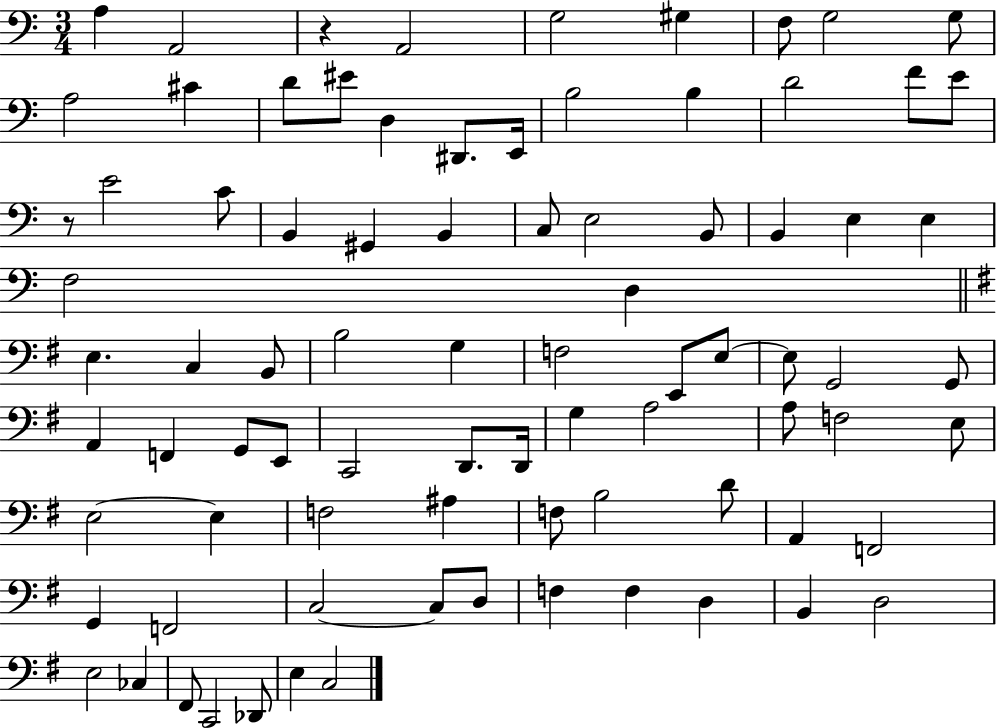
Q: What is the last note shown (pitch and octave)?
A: C3